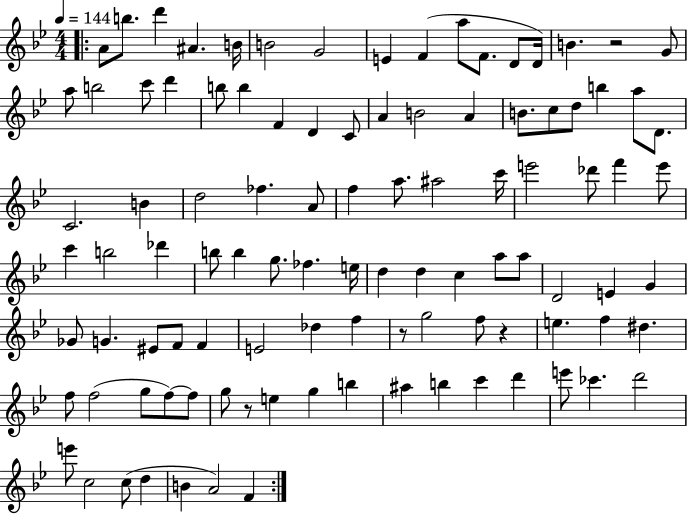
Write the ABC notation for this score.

X:1
T:
M:4/4
L:1/8
Q:1/4=144
K:Bb
|: A =b3/2 d'2 ^A3 =B/2 | =B4 G4 | =E2 (F2 a F3/2 D D/2) | =B3 z4 G |
a =b4 c' d'2 | =b =b2 F2 D2 C | A2 =B4 A2 | =B3/2 c d =b2 a D3/2 |
C6 =B2 | d4 _f3 A | f2 a3/2 ^a4 c'/2 | =e'4 _d' f'2 =e' |
c'2 =b4 _d'2 | =b =b2 g3/2 _f3 =e/2 | d2 d2 c2 a a | D4 =E2 G2 |
_G =G3 ^E F F2 | =E4 _d2 f2 | z g4 f z2 | =e3 f2 ^d3 |
f (f4 g f-) f | g z =e2 g2 =b2 | ^a2 =b2 c'2 d'2 | =e' _c'3 d'4 |
=e' c4 (c d2 | =B2 A4) F2 :|